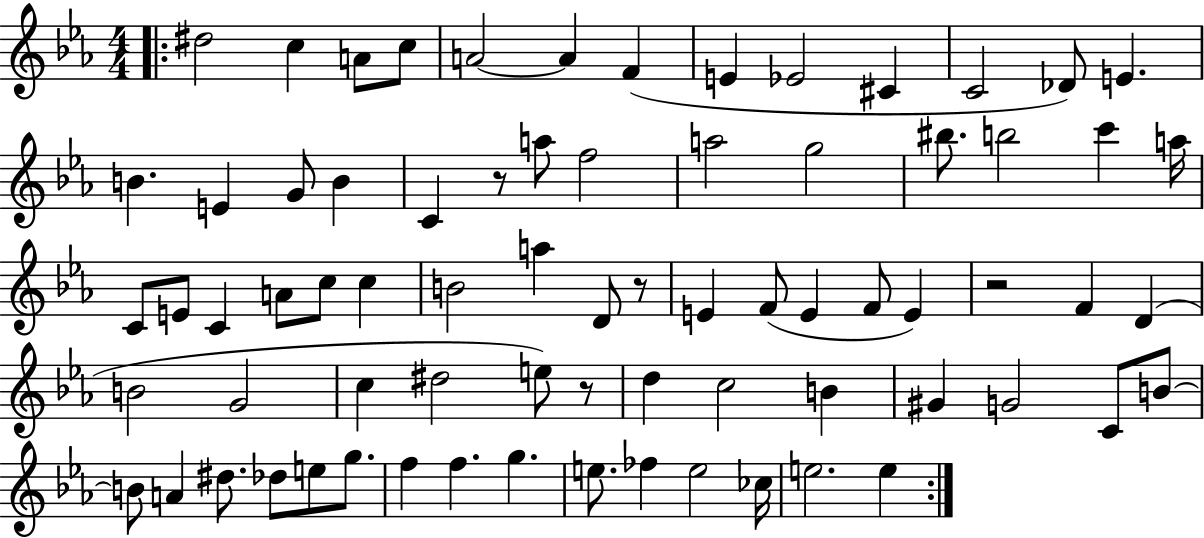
{
  \clef treble
  \numericTimeSignature
  \time 4/4
  \key ees \major
  \repeat volta 2 { \bar ".|:" dis''2 c''4 a'8 c''8 | a'2~ a'4 f'4( | e'4 ees'2 cis'4 | c'2 des'8) e'4. | \break b'4. e'4 g'8 b'4 | c'4 r8 a''8 f''2 | a''2 g''2 | bis''8. b''2 c'''4 a''16 | \break c'8 e'8 c'4 a'8 c''8 c''4 | b'2 a''4 d'8 r8 | e'4 f'8( e'4 f'8 e'4) | r2 f'4 d'4( | \break b'2 g'2 | c''4 dis''2 e''8) r8 | d''4 c''2 b'4 | gis'4 g'2 c'8 b'8~ | \break b'8 a'4 dis''8. des''8 e''8 g''8. | f''4 f''4. g''4. | e''8. fes''4 e''2 ces''16 | e''2. e''4 | \break }
}